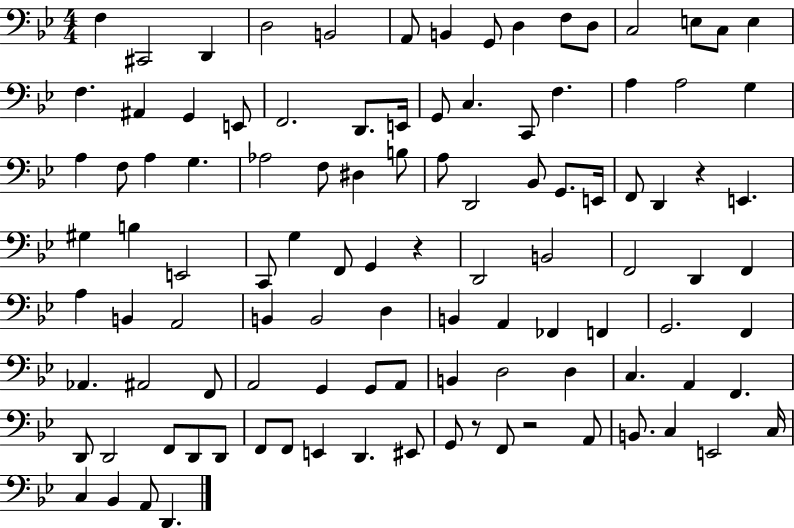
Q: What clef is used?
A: bass